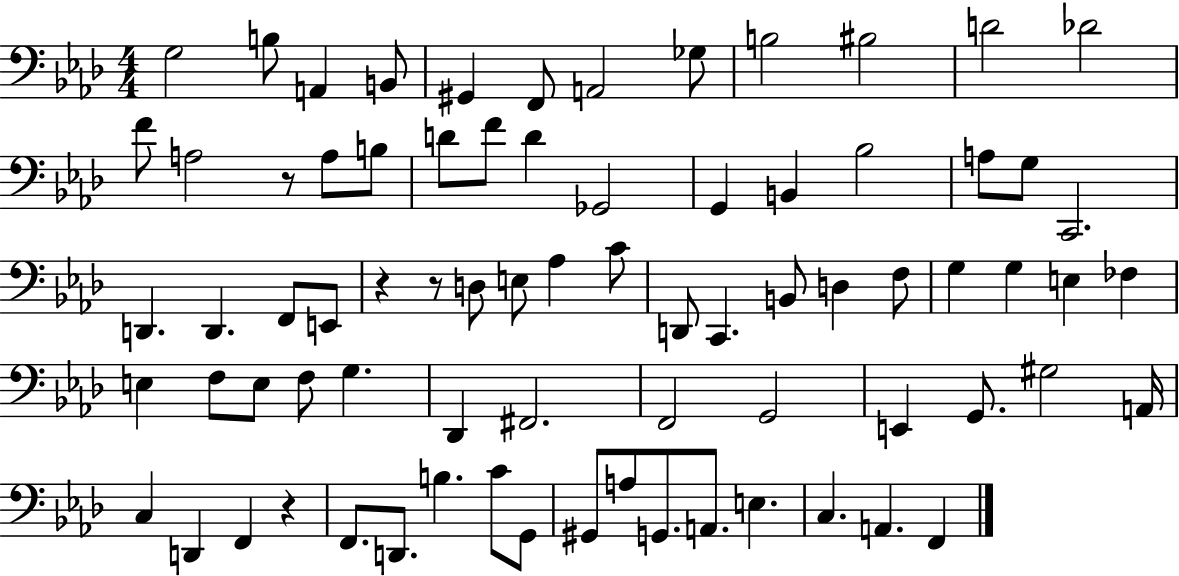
{
  \clef bass
  \numericTimeSignature
  \time 4/4
  \key aes \major
  g2 b8 a,4 b,8 | gis,4 f,8 a,2 ges8 | b2 bis2 | d'2 des'2 | \break f'8 a2 r8 a8 b8 | d'8 f'8 d'4 ges,2 | g,4 b,4 bes2 | a8 g8 c,2. | \break d,4. d,4. f,8 e,8 | r4 r8 d8 e8 aes4 c'8 | d,8 c,4. b,8 d4 f8 | g4 g4 e4 fes4 | \break e4 f8 e8 f8 g4. | des,4 fis,2. | f,2 g,2 | e,4 g,8. gis2 a,16 | \break c4 d,4 f,4 r4 | f,8. d,8. b4. c'8 g,8 | gis,8 a8 g,8. a,8. e4. | c4. a,4. f,4 | \break \bar "|."
}